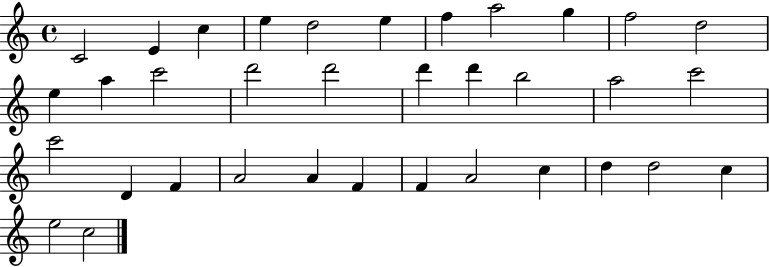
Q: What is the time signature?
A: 4/4